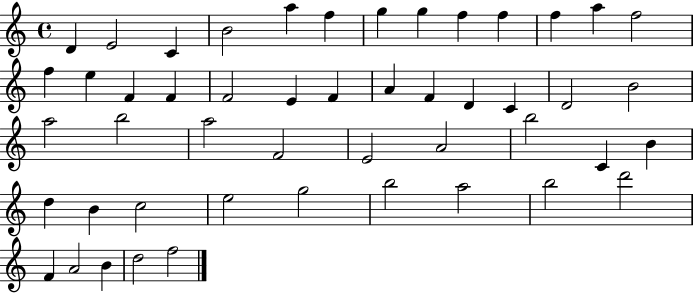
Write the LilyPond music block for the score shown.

{
  \clef treble
  \time 4/4
  \defaultTimeSignature
  \key c \major
  d'4 e'2 c'4 | b'2 a''4 f''4 | g''4 g''4 f''4 f''4 | f''4 a''4 f''2 | \break f''4 e''4 f'4 f'4 | f'2 e'4 f'4 | a'4 f'4 d'4 c'4 | d'2 b'2 | \break a''2 b''2 | a''2 f'2 | e'2 a'2 | b''2 c'4 b'4 | \break d''4 b'4 c''2 | e''2 g''2 | b''2 a''2 | b''2 d'''2 | \break f'4 a'2 b'4 | d''2 f''2 | \bar "|."
}